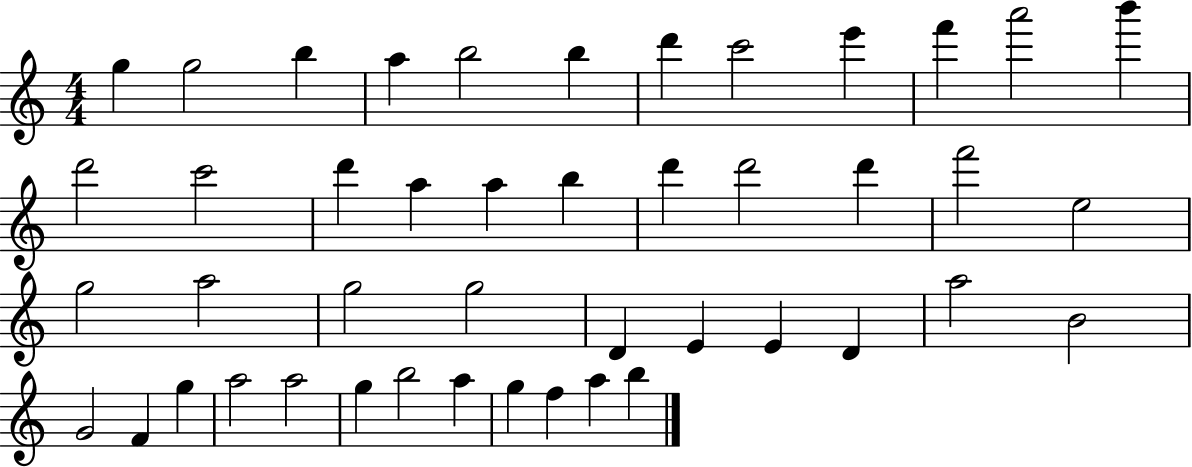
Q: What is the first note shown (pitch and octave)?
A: G5